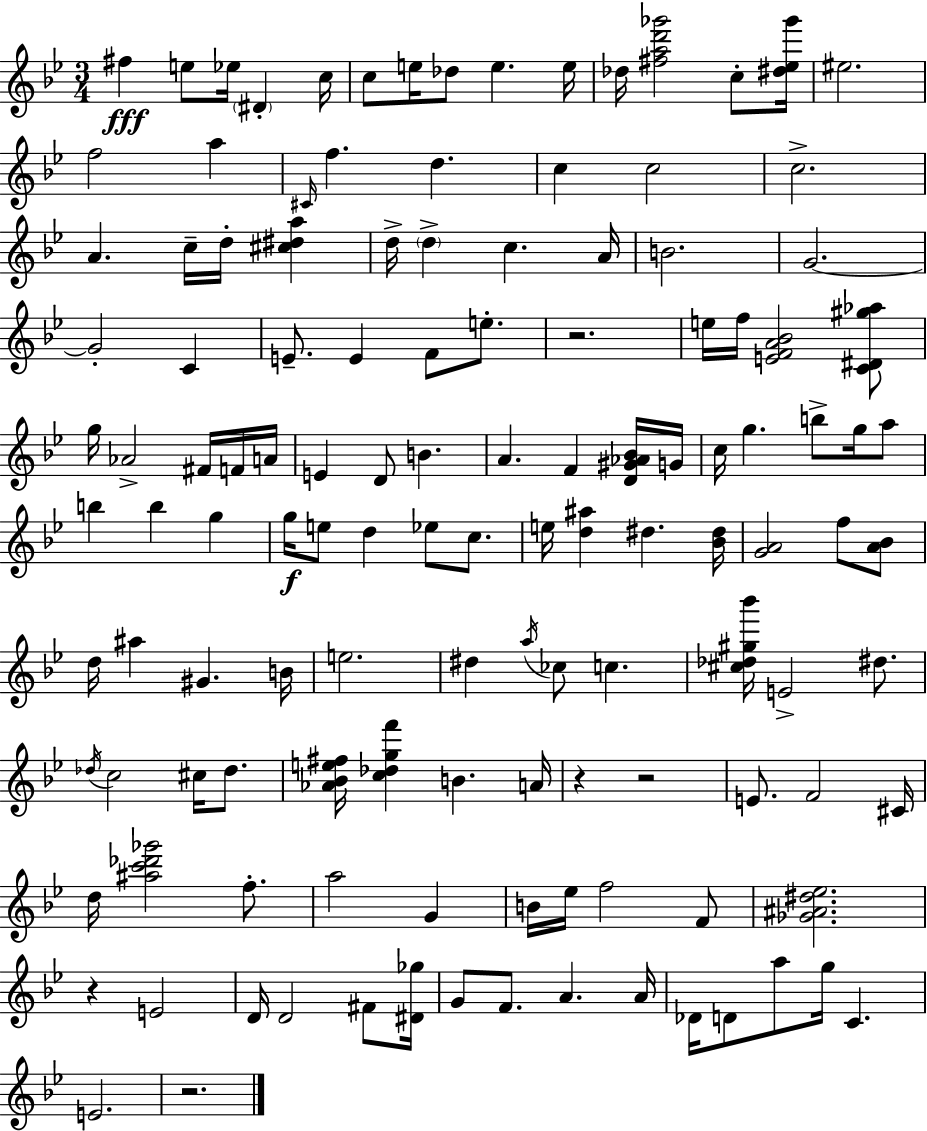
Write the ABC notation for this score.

X:1
T:
M:3/4
L:1/8
K:Bb
!fff!^f2 =e _e/2 .^D2 c/2 | c =e/2 _d =e3 =e/2 | _d/2 [^fa=d'_g']4 .c [^de_g']/2 | ^e6 |
f4 a2 | {^C/2} f3 d3 | c2 c4 | !accent!c6 |
A3 !tenuto!c/2 .d/2 [^c^da]2 | !accent!d/2 !accent!d2 c3 A/2 | =B6 | G6- |
.G4 C2 | !tenuto!=E3/2 =E2 F .=e3/2 | z6 | =e/2 f/2 [=EFAB]4 [C^D^g_a] |
g/2 !accent!_A4 ^F/2 =F/2 =A/2 | =E2 D =B3 | A3 F2 [D^G_AB]/2 =G/2 | c/2 g3 !accent!=b g/2 a |
=b2 =b2 g2 | !f!g/2 =e d2 _e c3/2 | =e/2 [d^a]2 ^d3 [B^d]/2 | [GA]4 f [AB] |
d/2 ^a2 ^G3 =B/2 | =e6 | ^d2 {/a/2} _c =c3 | [^c_d^gb']/2 !accent!=E4 ^d3/2 |
{/_d/2} c4 ^c/2 _d3/2 | [_AB=e^f]/2 [c_dg=f']2 =B3 =A/2 | z2 z4 | =E3/2 F4 ^C/2 |
d/2 [^ac'_d'_g']4 .f3/2 | a4 G2 | =B/2 e/2 f4 F | [_G^A^de]6 |
z2 =E4 | D/2 D4 ^F [^D_g]/2 | G F3/2 A3 A/2 | _D/2 =D a g/2 C3 |
=E6 | z6 |]